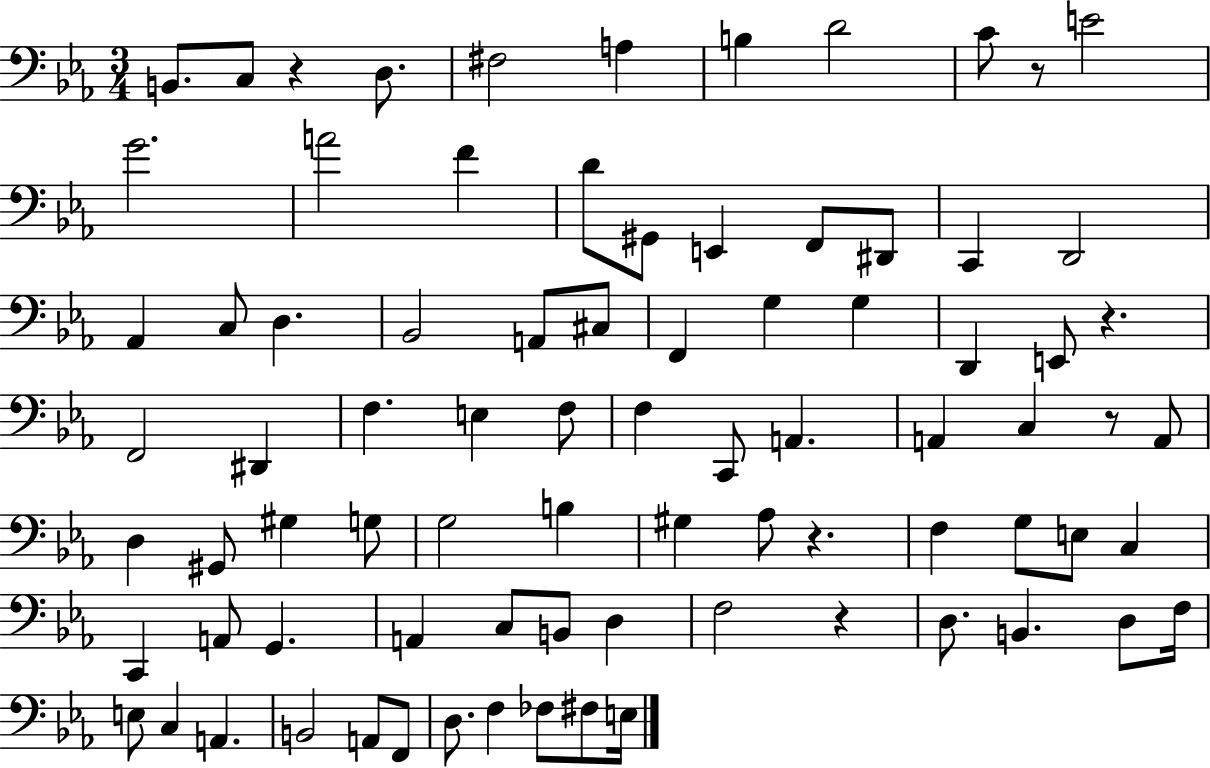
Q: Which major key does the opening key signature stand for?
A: Eb major